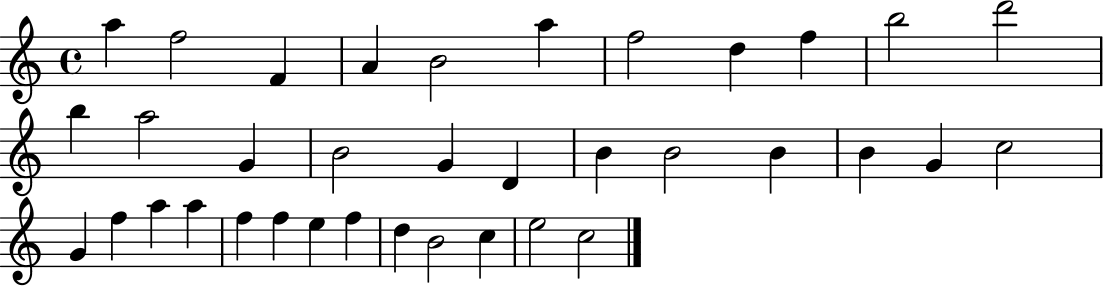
{
  \clef treble
  \time 4/4
  \defaultTimeSignature
  \key c \major
  a''4 f''2 f'4 | a'4 b'2 a''4 | f''2 d''4 f''4 | b''2 d'''2 | \break b''4 a''2 g'4 | b'2 g'4 d'4 | b'4 b'2 b'4 | b'4 g'4 c''2 | \break g'4 f''4 a''4 a''4 | f''4 f''4 e''4 f''4 | d''4 b'2 c''4 | e''2 c''2 | \break \bar "|."
}